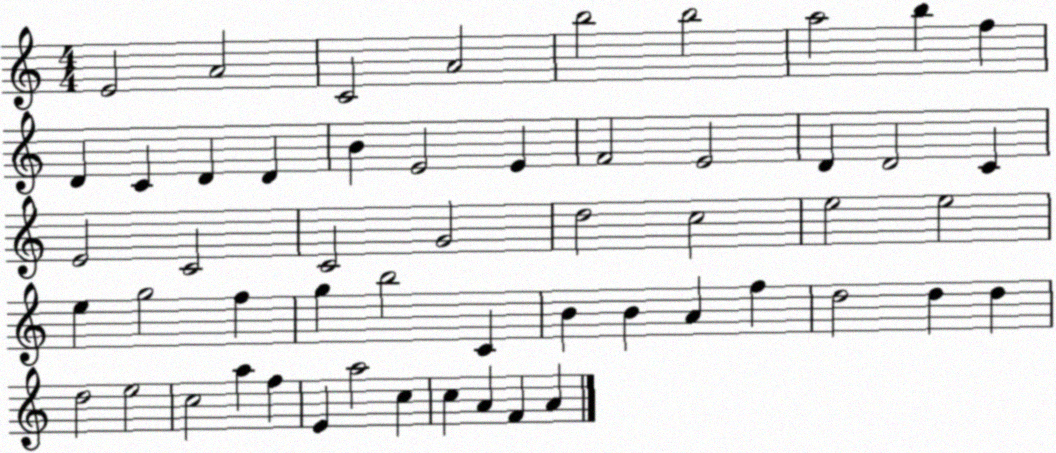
X:1
T:
M:4/4
L:1/8
K:C
E4 A4 | C4 A4 | b4 b4 | a4 b2 f2 |
D2 C2 D2 D2 | B2 E4 E2 | F4 E4 | D2 D4 C2 |
E4 C4 | C4 G4 | d4 c4 | e4 e4 |
e2 g4 f2 | g2 b4 C2 | B2 B2 A2 f2 | d4 d2 d2 |
d4 e4 | c4 a2 f2 | E2 a4 c2 | c2 A2 F2 A2 |]